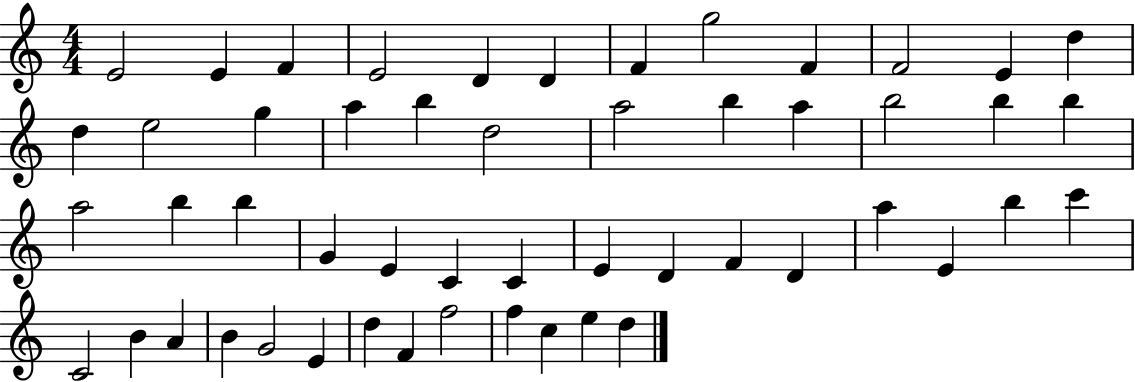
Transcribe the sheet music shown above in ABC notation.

X:1
T:
M:4/4
L:1/8
K:C
E4 E2 F2 | E4 D2 D2 | F2 g4 F2 | F4 E2 d2 |
d2 e4 g2 | a2 b2 d4 | a4 b2 a2 | b4 b2 b2 |
a4 b2 b2 | G2 E2 C2 C2 | E2 D2 F2 D2 | a2 E2 b2 c'2 |
C4 B2 A2 | B2 G4 E2 | d2 F2 f4 | f2 c2 e2 d2 |]